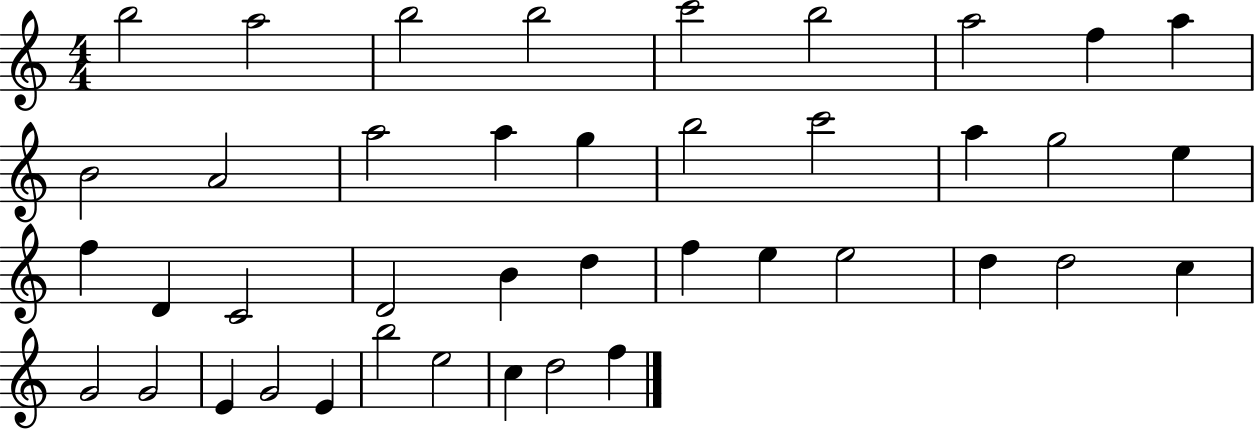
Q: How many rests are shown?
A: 0